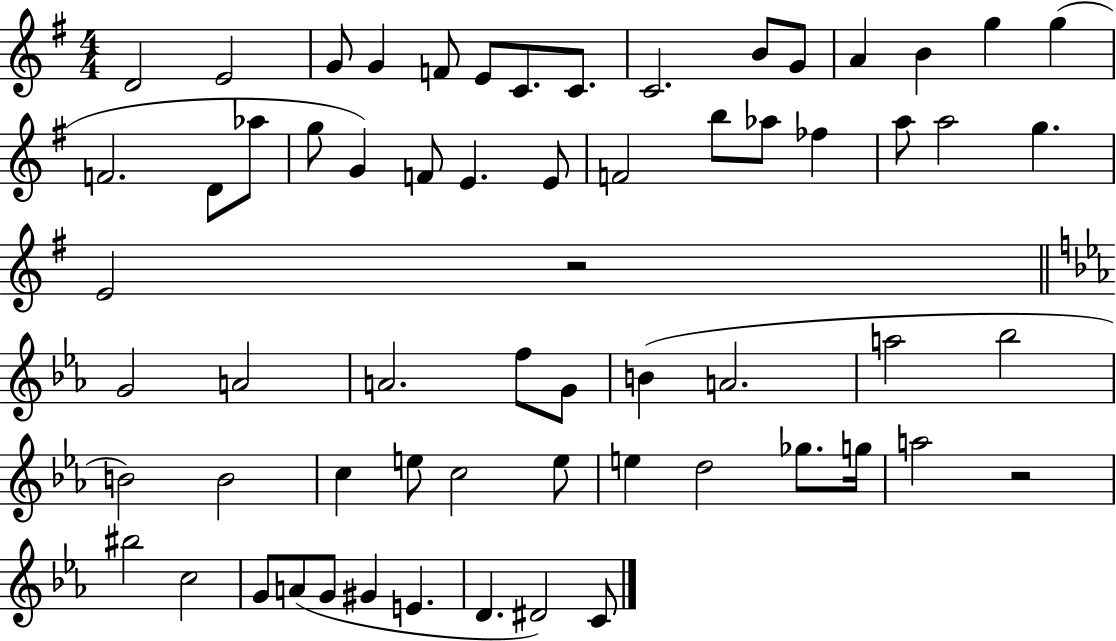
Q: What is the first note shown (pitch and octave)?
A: D4